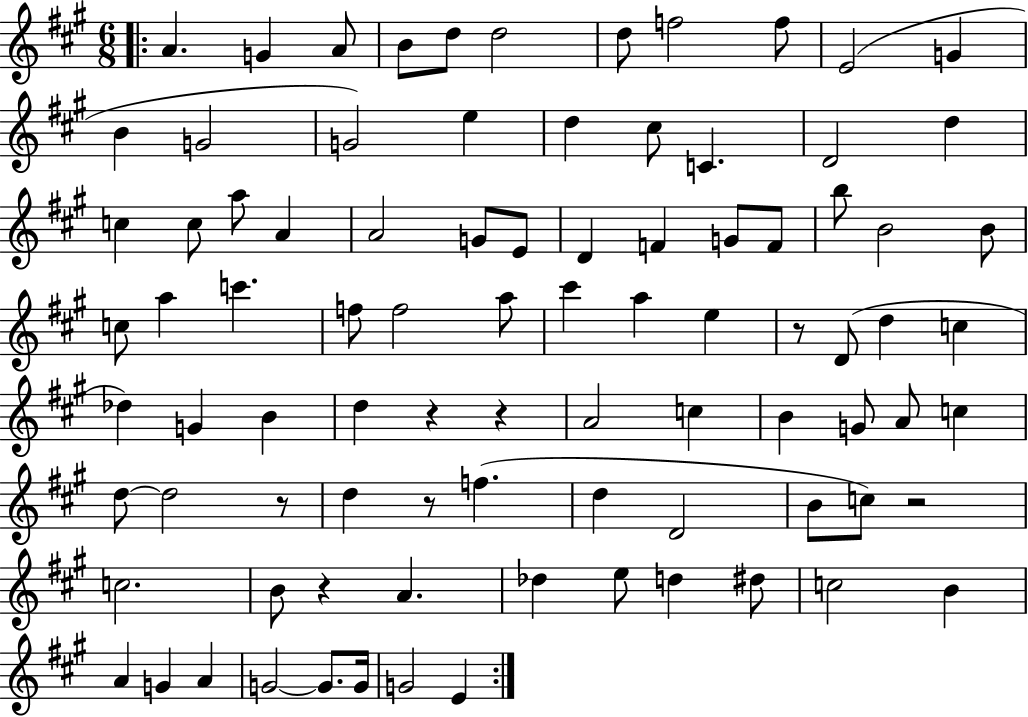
A4/q. G4/q A4/e B4/e D5/e D5/h D5/e F5/h F5/e E4/h G4/q B4/q G4/h G4/h E5/q D5/q C#5/e C4/q. D4/h D5/q C5/q C5/e A5/e A4/q A4/h G4/e E4/e D4/q F4/q G4/e F4/e B5/e B4/h B4/e C5/e A5/q C6/q. F5/e F5/h A5/e C#6/q A5/q E5/q R/e D4/e D5/q C5/q Db5/q G4/q B4/q D5/q R/q R/q A4/h C5/q B4/q G4/e A4/e C5/q D5/e D5/h R/e D5/q R/e F5/q. D5/q D4/h B4/e C5/e R/h C5/h. B4/e R/q A4/q. Db5/q E5/e D5/q D#5/e C5/h B4/q A4/q G4/q A4/q G4/h G4/e. G4/s G4/h E4/q